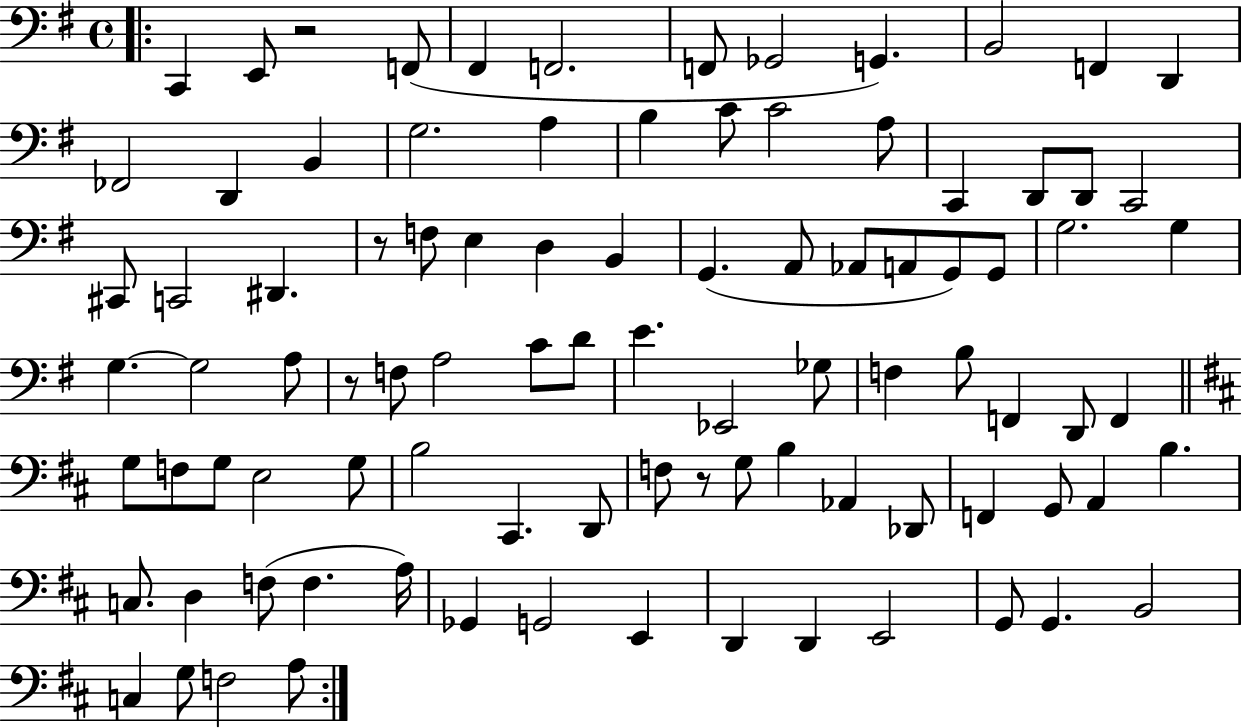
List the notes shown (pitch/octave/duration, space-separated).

C2/q E2/e R/h F2/e F#2/q F2/h. F2/e Gb2/h G2/q. B2/h F2/q D2/q Fb2/h D2/q B2/q G3/h. A3/q B3/q C4/e C4/h A3/e C2/q D2/e D2/e C2/h C#2/e C2/h D#2/q. R/e F3/e E3/q D3/q B2/q G2/q. A2/e Ab2/e A2/e G2/e G2/e G3/h. G3/q G3/q. G3/h A3/e R/e F3/e A3/h C4/e D4/e E4/q. Eb2/h Gb3/e F3/q B3/e F2/q D2/e F2/q G3/e F3/e G3/e E3/h G3/e B3/h C#2/q. D2/e F3/e R/e G3/e B3/q Ab2/q Db2/e F2/q G2/e A2/q B3/q. C3/e. D3/q F3/e F3/q. A3/s Gb2/q G2/h E2/q D2/q D2/q E2/h G2/e G2/q. B2/h C3/q G3/e F3/h A3/e